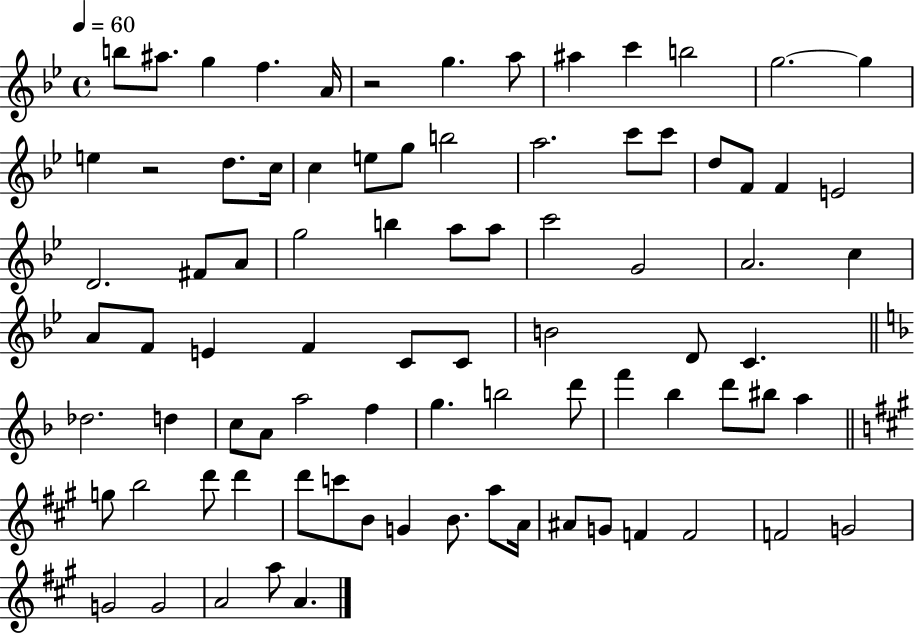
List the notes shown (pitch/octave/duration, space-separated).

B5/e A#5/e. G5/q F5/q. A4/s R/h G5/q. A5/e A#5/q C6/q B5/h G5/h. G5/q E5/q R/h D5/e. C5/s C5/q E5/e G5/e B5/h A5/h. C6/e C6/e D5/e F4/e F4/q E4/h D4/h. F#4/e A4/e G5/h B5/q A5/e A5/e C6/h G4/h A4/h. C5/q A4/e F4/e E4/q F4/q C4/e C4/e B4/h D4/e C4/q. Db5/h. D5/q C5/e A4/e A5/h F5/q G5/q. B5/h D6/e F6/q Bb5/q D6/e B#5/e A5/q G5/e B5/h D6/e D6/q D6/e C6/e B4/e G4/q B4/e. A5/e A4/s A#4/e G4/e F4/q F4/h F4/h G4/h G4/h G4/h A4/h A5/e A4/q.